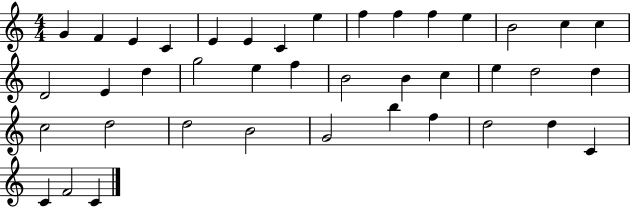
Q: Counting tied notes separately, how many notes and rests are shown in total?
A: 40